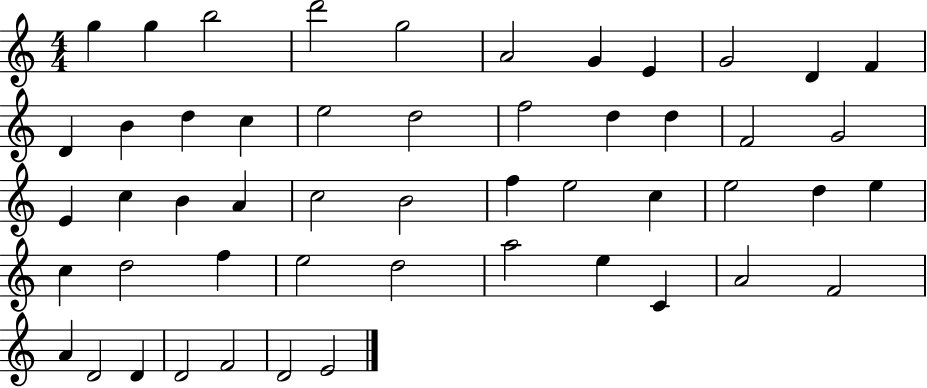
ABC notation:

X:1
T:
M:4/4
L:1/8
K:C
g2 g2 b4 | d'4 g4 | A4 G2 E2 | G4 D2 F2 |
D2 B2 d2 c2 | e4 d4 | f4 d2 d2 | F4 G4 |
E2 c2 B2 A2 | c4 B4 | f2 e4 c2 | e4 d2 e2 |
c2 d4 f2 | e4 d4 | a4 e2 C2 | A4 F4 |
A2 D4 D2 | D4 F4 | D4 E4 |]